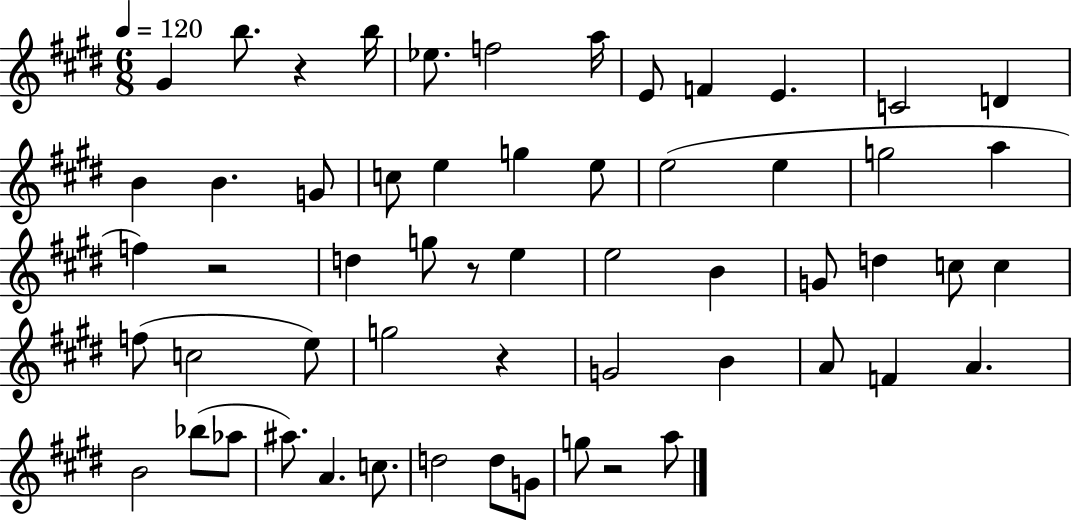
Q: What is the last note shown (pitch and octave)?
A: A5